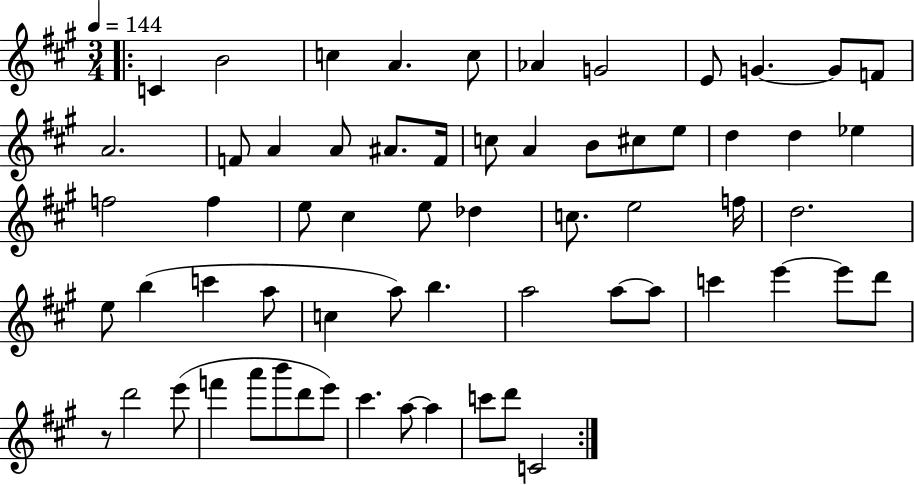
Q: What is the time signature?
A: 3/4